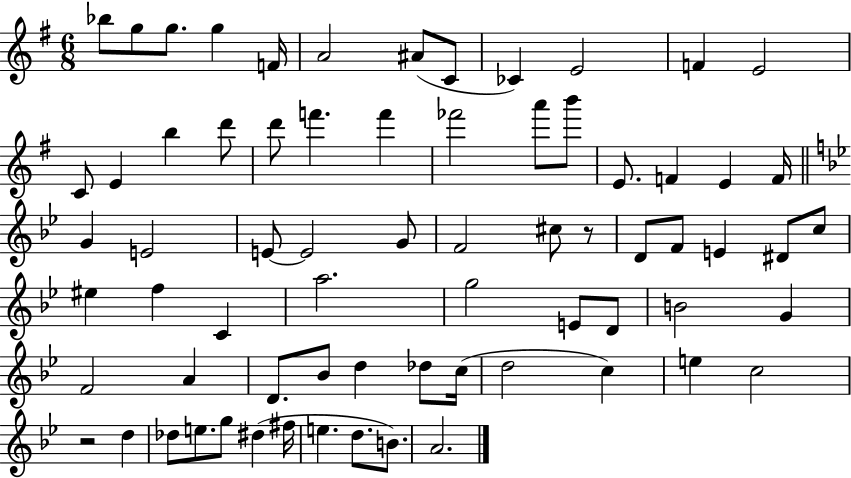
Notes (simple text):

Bb5/e G5/e G5/e. G5/q F4/s A4/h A#4/e C4/e Cb4/q E4/h F4/q E4/h C4/e E4/q B5/q D6/e D6/e F6/q. F6/q Fb6/h A6/e B6/e E4/e. F4/q E4/q F4/s G4/q E4/h E4/e E4/h G4/e F4/h C#5/e R/e D4/e F4/e E4/q D#4/e C5/e E#5/q F5/q C4/q A5/h. G5/h E4/e D4/e B4/h G4/q F4/h A4/q D4/e. Bb4/e D5/q Db5/e C5/s D5/h C5/q E5/q C5/h R/h D5/q Db5/e E5/e. G5/e D#5/q F#5/s E5/q. D5/e. B4/e. A4/h.